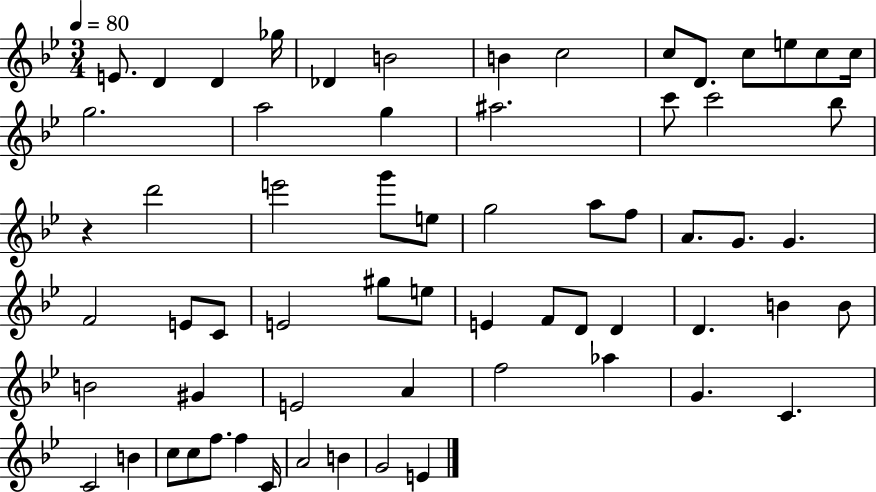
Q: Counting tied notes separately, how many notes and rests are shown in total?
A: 64